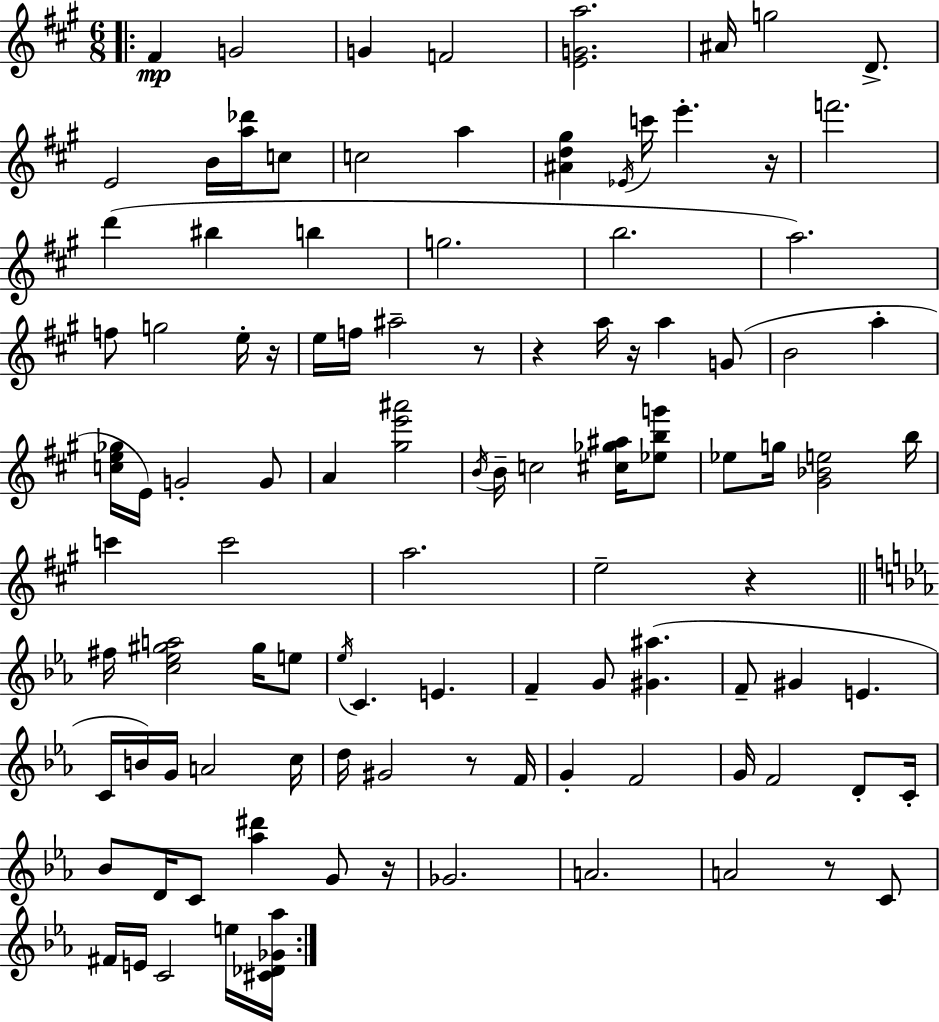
X:1
T:
M:6/8
L:1/8
K:A
|: !mp!F2 =G4 | =G2 =F4 | [E=Ga]6 | ^A/2 =g4 !accent!D3/2 |
E4 B/2 [a_d']/2 =c | =c4 a2 | [^Adg]2 {/_E/2} =c'/2 .=e'3 z/2 | =f'6 |
(d'2 ^b2 =b2 | =g6 | b6 | a6) |
=f =g4 .e/2 z/2 | e/2 =f/2 !tenuto!^a4 z | z2 a/2 z/2 a2 (=G | B4 .a2 |
[=ce_g]/2 E/2) .=G4 =G | A2 [ge'^a']4 | {/B/2} !tenuto!B/2 =c4 [^c_g^a]/2 [_eb=g'] | _e =g/2 [^G_B=e]4 =b/2 |
=c'2 =c'4 | a6 | !tenuto!e4 z2 ||
K:Cm
^f/2 [ce^g=a]4 ^g/2 =e | {/e/2} C3 =E3 | !tenuto!F2 G ([^G^a]3 | !tenuto!F ^G2 =E3 |
C/2 =B/2) G/2 =A4 c/2 | d/2 ^G4 z F/2 | .G2 F4 | G/2 F4 .D .C/2 |
B D/2 C [a^d']2 G z/2 | _G6 | =A6 | =A4 z C |
^F/2 =E/2 C4 =e/2 [^C_D_Ga]/2 :|